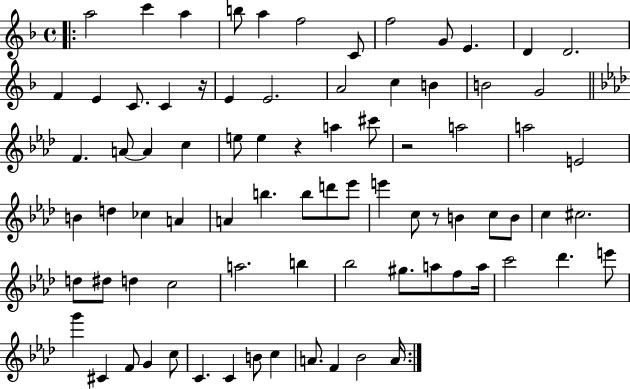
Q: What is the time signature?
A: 4/4